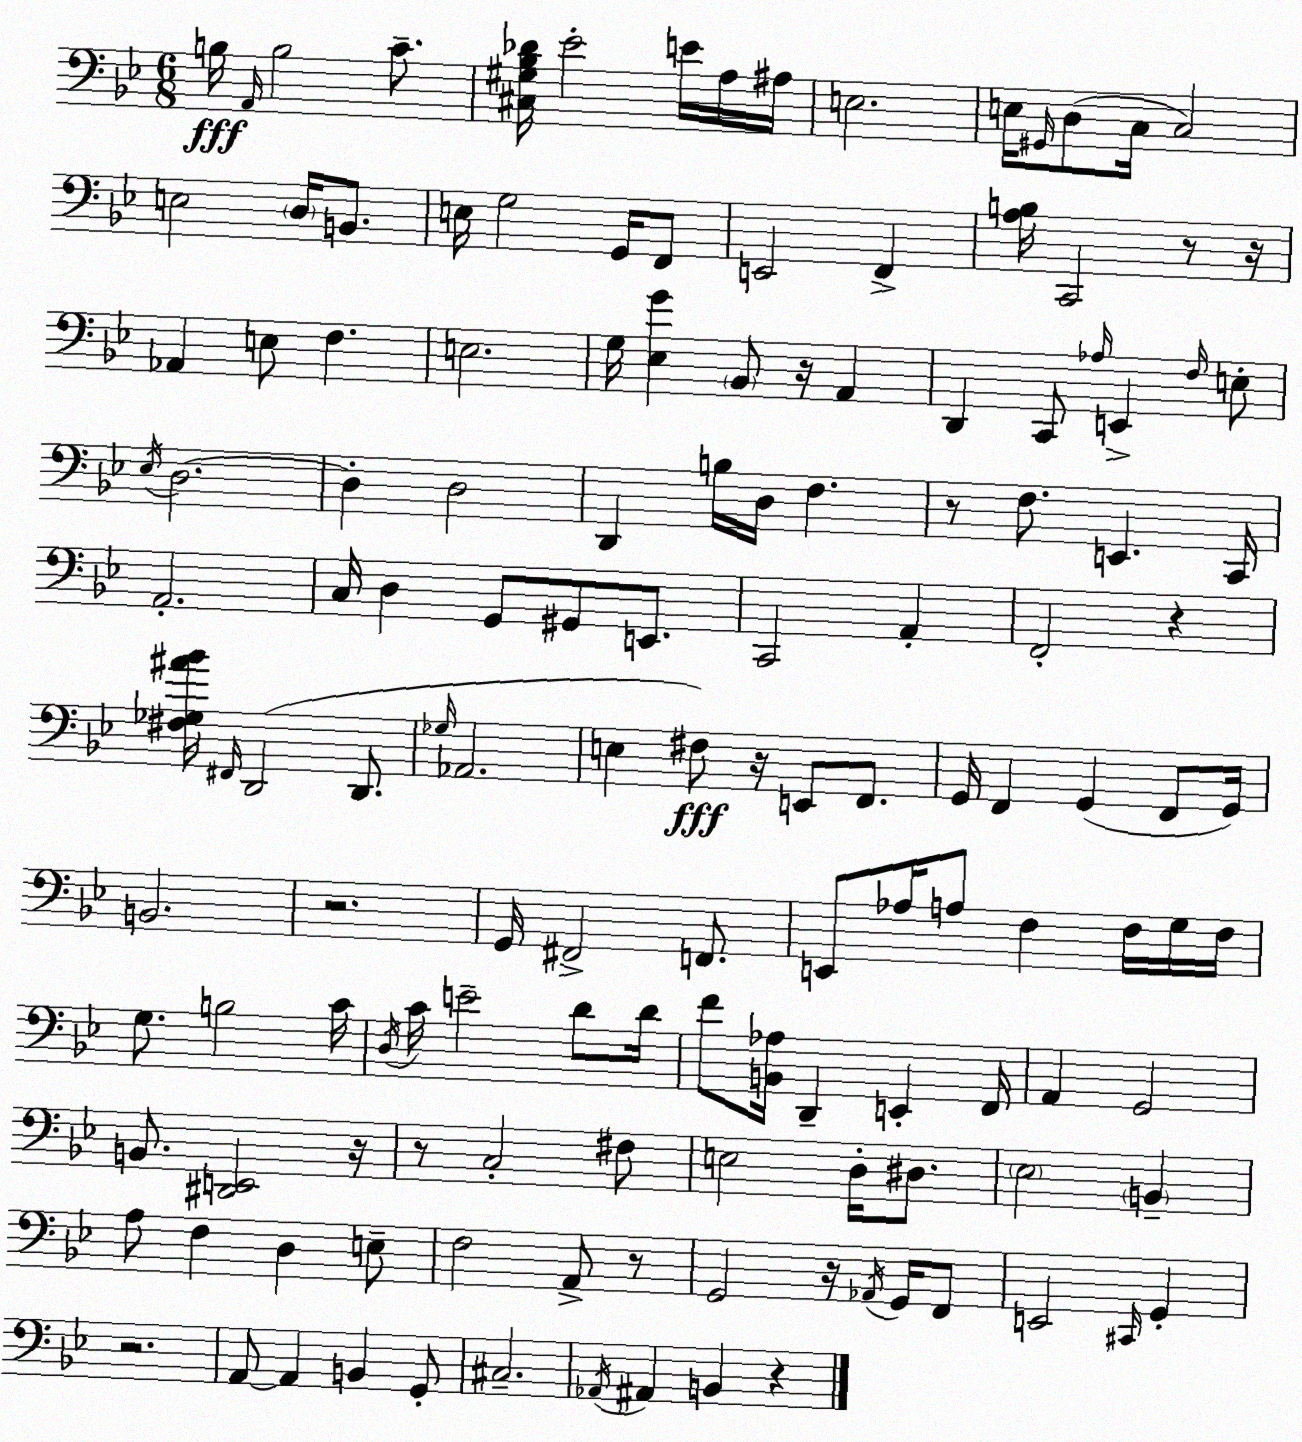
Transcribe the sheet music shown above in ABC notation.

X:1
T:
M:6/8
L:1/8
K:Gm clef=bass
!fff!=B,/2 {A,,/2} =B,4 !tenuto!C3/2 | [^C,^G,B,_D]/2 .E4 =E/2 A,/2 ^A,/2 | =E,6 | =E,/2 {^G,,/2} (D, C,/2 C,4) |
=E,4 D,/2 =B,,3/2 | =E,/2 G,4 G,,/2 F,, | =E,,4 !accent!F,,2 | [A,=B,]/2 C,,4 z z/2 |
_A,,2 =E, F,3 | =E,6 | G,/2 [E,G]2 B,, z/2 A,,2 | D,,2 C,, {_A,/2} !accent!=E,,2 {F,/2} .=E, |
{/E,/2} D,6- | .D,2 D,4 | D,,2 =B,/2 D,/2 F,3 | z F,3/2 =E,,3 C,,/2 |
.A,,6 | C,/2 D,2 G,, ^G,, =E,,3/2 | C,,4 .A,,2 | .F,,4 z2 |
[^F,_G,^AB]/2 {^F,,/2} (D,,4 D,,3/2 | {_G,/2} _A,,6 | =E,2 !fff!^F,) z/2 =E,, =F,,3/2 | G,,/2 F,,2 (G,,2 F,, G,,/2) |
=B,,6 | z6 | G,,/2 !accent!^F,,4 =F,,3/2 | =E,, _A,/2 =A, F,2 F,/2 G,/2 F,/2 |
G,3/2 =B,4 C/2 | {/D,/2} C/2 !tenuto!=E4 D D/2 | F [=B,,_A,]/2 !tenuto!D,,2 .=E,,2 F,,/2 | A,,2 G,,4 |
=B,,3/2 [^D,,=E,,]4 z/2 | z .C,4 ^F, | =E,4 .D,/2 ^D,3/2 | E,4 !tenuto!=B,,2 |
A, F,2 D,2 !tenuto!=E, | F,4 !accent!A,, z | G,,4 z/2 {/_A,,/2} G,,/2 F,, | =E,,4 {^C,,/2} .G,,2 |
z6 | A,,- A,,2 =B,,2 .G,, | !tenuto!^C,6 | {/_A,,/2} ^A,,2 =B,,2 z2 |]